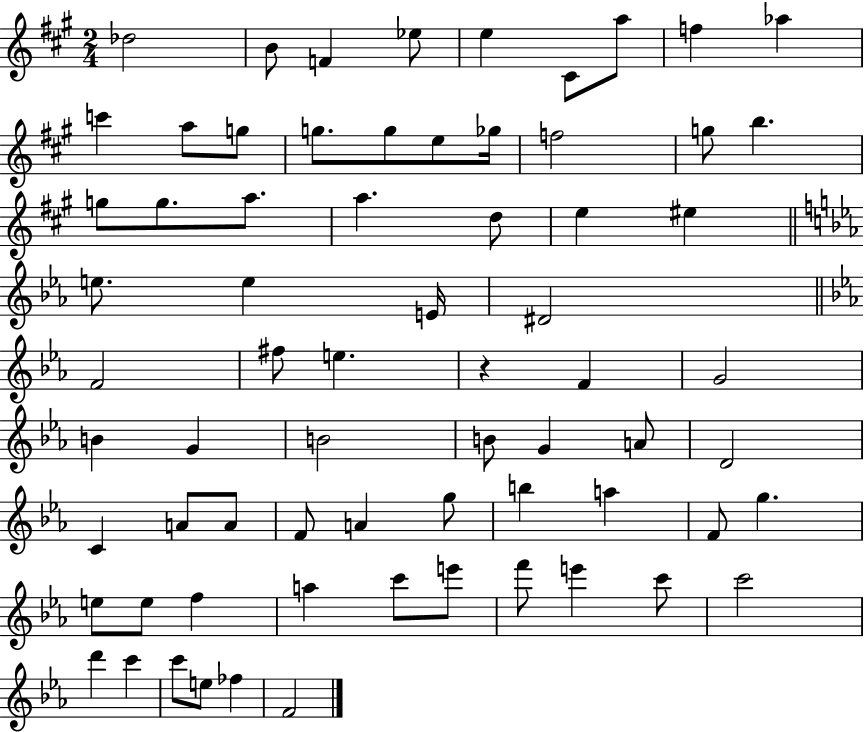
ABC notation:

X:1
T:
M:2/4
L:1/8
K:A
_d4 | B =F2 _e | e2 C a | =f2 _a2 |
=c'2 a =g | =g3/2 =g e _g/2 | =f4 | =g b3 |
=g =g3/2 a3/2 | a3 d | e2 ^e2 ||
K:Cm
=e3/2 =e2 =E/2 | ^D4 ||
K:Eb
F4 | ^f =e3 | z2 F2 | G4 |
=B2 G2 | =B4 | =B G2 =A | D4 |
C2 =A =A | F =A2 g | =b2 =a2 | F g3 |
=e =e f2 | =a2 c' =e' | f' =e'2 c' | c'4 |
d'2 c'2 | c' =e _f2 | F4 |]